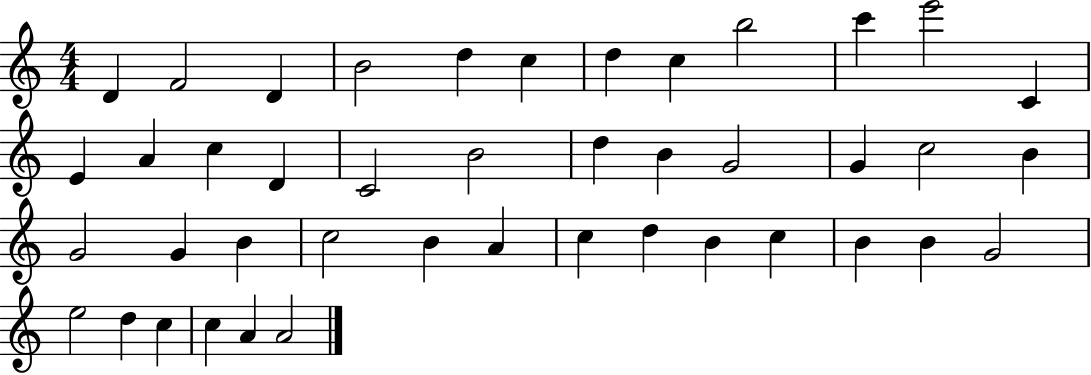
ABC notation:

X:1
T:
M:4/4
L:1/8
K:C
D2 F4 D2 | B4 d2 c2 | d2 c2 b4 | c'2 e'4 C2 |
E2 A2 c2 D2 | C4 B4 | d2 B2 G4 | G2 c4 B2 |
G4 G2 B2 | c4 B2 A2 | c2 d2 B2 c2 | B2 B2 G4 |
e4 d2 c2 | c2 A2 A4 |]